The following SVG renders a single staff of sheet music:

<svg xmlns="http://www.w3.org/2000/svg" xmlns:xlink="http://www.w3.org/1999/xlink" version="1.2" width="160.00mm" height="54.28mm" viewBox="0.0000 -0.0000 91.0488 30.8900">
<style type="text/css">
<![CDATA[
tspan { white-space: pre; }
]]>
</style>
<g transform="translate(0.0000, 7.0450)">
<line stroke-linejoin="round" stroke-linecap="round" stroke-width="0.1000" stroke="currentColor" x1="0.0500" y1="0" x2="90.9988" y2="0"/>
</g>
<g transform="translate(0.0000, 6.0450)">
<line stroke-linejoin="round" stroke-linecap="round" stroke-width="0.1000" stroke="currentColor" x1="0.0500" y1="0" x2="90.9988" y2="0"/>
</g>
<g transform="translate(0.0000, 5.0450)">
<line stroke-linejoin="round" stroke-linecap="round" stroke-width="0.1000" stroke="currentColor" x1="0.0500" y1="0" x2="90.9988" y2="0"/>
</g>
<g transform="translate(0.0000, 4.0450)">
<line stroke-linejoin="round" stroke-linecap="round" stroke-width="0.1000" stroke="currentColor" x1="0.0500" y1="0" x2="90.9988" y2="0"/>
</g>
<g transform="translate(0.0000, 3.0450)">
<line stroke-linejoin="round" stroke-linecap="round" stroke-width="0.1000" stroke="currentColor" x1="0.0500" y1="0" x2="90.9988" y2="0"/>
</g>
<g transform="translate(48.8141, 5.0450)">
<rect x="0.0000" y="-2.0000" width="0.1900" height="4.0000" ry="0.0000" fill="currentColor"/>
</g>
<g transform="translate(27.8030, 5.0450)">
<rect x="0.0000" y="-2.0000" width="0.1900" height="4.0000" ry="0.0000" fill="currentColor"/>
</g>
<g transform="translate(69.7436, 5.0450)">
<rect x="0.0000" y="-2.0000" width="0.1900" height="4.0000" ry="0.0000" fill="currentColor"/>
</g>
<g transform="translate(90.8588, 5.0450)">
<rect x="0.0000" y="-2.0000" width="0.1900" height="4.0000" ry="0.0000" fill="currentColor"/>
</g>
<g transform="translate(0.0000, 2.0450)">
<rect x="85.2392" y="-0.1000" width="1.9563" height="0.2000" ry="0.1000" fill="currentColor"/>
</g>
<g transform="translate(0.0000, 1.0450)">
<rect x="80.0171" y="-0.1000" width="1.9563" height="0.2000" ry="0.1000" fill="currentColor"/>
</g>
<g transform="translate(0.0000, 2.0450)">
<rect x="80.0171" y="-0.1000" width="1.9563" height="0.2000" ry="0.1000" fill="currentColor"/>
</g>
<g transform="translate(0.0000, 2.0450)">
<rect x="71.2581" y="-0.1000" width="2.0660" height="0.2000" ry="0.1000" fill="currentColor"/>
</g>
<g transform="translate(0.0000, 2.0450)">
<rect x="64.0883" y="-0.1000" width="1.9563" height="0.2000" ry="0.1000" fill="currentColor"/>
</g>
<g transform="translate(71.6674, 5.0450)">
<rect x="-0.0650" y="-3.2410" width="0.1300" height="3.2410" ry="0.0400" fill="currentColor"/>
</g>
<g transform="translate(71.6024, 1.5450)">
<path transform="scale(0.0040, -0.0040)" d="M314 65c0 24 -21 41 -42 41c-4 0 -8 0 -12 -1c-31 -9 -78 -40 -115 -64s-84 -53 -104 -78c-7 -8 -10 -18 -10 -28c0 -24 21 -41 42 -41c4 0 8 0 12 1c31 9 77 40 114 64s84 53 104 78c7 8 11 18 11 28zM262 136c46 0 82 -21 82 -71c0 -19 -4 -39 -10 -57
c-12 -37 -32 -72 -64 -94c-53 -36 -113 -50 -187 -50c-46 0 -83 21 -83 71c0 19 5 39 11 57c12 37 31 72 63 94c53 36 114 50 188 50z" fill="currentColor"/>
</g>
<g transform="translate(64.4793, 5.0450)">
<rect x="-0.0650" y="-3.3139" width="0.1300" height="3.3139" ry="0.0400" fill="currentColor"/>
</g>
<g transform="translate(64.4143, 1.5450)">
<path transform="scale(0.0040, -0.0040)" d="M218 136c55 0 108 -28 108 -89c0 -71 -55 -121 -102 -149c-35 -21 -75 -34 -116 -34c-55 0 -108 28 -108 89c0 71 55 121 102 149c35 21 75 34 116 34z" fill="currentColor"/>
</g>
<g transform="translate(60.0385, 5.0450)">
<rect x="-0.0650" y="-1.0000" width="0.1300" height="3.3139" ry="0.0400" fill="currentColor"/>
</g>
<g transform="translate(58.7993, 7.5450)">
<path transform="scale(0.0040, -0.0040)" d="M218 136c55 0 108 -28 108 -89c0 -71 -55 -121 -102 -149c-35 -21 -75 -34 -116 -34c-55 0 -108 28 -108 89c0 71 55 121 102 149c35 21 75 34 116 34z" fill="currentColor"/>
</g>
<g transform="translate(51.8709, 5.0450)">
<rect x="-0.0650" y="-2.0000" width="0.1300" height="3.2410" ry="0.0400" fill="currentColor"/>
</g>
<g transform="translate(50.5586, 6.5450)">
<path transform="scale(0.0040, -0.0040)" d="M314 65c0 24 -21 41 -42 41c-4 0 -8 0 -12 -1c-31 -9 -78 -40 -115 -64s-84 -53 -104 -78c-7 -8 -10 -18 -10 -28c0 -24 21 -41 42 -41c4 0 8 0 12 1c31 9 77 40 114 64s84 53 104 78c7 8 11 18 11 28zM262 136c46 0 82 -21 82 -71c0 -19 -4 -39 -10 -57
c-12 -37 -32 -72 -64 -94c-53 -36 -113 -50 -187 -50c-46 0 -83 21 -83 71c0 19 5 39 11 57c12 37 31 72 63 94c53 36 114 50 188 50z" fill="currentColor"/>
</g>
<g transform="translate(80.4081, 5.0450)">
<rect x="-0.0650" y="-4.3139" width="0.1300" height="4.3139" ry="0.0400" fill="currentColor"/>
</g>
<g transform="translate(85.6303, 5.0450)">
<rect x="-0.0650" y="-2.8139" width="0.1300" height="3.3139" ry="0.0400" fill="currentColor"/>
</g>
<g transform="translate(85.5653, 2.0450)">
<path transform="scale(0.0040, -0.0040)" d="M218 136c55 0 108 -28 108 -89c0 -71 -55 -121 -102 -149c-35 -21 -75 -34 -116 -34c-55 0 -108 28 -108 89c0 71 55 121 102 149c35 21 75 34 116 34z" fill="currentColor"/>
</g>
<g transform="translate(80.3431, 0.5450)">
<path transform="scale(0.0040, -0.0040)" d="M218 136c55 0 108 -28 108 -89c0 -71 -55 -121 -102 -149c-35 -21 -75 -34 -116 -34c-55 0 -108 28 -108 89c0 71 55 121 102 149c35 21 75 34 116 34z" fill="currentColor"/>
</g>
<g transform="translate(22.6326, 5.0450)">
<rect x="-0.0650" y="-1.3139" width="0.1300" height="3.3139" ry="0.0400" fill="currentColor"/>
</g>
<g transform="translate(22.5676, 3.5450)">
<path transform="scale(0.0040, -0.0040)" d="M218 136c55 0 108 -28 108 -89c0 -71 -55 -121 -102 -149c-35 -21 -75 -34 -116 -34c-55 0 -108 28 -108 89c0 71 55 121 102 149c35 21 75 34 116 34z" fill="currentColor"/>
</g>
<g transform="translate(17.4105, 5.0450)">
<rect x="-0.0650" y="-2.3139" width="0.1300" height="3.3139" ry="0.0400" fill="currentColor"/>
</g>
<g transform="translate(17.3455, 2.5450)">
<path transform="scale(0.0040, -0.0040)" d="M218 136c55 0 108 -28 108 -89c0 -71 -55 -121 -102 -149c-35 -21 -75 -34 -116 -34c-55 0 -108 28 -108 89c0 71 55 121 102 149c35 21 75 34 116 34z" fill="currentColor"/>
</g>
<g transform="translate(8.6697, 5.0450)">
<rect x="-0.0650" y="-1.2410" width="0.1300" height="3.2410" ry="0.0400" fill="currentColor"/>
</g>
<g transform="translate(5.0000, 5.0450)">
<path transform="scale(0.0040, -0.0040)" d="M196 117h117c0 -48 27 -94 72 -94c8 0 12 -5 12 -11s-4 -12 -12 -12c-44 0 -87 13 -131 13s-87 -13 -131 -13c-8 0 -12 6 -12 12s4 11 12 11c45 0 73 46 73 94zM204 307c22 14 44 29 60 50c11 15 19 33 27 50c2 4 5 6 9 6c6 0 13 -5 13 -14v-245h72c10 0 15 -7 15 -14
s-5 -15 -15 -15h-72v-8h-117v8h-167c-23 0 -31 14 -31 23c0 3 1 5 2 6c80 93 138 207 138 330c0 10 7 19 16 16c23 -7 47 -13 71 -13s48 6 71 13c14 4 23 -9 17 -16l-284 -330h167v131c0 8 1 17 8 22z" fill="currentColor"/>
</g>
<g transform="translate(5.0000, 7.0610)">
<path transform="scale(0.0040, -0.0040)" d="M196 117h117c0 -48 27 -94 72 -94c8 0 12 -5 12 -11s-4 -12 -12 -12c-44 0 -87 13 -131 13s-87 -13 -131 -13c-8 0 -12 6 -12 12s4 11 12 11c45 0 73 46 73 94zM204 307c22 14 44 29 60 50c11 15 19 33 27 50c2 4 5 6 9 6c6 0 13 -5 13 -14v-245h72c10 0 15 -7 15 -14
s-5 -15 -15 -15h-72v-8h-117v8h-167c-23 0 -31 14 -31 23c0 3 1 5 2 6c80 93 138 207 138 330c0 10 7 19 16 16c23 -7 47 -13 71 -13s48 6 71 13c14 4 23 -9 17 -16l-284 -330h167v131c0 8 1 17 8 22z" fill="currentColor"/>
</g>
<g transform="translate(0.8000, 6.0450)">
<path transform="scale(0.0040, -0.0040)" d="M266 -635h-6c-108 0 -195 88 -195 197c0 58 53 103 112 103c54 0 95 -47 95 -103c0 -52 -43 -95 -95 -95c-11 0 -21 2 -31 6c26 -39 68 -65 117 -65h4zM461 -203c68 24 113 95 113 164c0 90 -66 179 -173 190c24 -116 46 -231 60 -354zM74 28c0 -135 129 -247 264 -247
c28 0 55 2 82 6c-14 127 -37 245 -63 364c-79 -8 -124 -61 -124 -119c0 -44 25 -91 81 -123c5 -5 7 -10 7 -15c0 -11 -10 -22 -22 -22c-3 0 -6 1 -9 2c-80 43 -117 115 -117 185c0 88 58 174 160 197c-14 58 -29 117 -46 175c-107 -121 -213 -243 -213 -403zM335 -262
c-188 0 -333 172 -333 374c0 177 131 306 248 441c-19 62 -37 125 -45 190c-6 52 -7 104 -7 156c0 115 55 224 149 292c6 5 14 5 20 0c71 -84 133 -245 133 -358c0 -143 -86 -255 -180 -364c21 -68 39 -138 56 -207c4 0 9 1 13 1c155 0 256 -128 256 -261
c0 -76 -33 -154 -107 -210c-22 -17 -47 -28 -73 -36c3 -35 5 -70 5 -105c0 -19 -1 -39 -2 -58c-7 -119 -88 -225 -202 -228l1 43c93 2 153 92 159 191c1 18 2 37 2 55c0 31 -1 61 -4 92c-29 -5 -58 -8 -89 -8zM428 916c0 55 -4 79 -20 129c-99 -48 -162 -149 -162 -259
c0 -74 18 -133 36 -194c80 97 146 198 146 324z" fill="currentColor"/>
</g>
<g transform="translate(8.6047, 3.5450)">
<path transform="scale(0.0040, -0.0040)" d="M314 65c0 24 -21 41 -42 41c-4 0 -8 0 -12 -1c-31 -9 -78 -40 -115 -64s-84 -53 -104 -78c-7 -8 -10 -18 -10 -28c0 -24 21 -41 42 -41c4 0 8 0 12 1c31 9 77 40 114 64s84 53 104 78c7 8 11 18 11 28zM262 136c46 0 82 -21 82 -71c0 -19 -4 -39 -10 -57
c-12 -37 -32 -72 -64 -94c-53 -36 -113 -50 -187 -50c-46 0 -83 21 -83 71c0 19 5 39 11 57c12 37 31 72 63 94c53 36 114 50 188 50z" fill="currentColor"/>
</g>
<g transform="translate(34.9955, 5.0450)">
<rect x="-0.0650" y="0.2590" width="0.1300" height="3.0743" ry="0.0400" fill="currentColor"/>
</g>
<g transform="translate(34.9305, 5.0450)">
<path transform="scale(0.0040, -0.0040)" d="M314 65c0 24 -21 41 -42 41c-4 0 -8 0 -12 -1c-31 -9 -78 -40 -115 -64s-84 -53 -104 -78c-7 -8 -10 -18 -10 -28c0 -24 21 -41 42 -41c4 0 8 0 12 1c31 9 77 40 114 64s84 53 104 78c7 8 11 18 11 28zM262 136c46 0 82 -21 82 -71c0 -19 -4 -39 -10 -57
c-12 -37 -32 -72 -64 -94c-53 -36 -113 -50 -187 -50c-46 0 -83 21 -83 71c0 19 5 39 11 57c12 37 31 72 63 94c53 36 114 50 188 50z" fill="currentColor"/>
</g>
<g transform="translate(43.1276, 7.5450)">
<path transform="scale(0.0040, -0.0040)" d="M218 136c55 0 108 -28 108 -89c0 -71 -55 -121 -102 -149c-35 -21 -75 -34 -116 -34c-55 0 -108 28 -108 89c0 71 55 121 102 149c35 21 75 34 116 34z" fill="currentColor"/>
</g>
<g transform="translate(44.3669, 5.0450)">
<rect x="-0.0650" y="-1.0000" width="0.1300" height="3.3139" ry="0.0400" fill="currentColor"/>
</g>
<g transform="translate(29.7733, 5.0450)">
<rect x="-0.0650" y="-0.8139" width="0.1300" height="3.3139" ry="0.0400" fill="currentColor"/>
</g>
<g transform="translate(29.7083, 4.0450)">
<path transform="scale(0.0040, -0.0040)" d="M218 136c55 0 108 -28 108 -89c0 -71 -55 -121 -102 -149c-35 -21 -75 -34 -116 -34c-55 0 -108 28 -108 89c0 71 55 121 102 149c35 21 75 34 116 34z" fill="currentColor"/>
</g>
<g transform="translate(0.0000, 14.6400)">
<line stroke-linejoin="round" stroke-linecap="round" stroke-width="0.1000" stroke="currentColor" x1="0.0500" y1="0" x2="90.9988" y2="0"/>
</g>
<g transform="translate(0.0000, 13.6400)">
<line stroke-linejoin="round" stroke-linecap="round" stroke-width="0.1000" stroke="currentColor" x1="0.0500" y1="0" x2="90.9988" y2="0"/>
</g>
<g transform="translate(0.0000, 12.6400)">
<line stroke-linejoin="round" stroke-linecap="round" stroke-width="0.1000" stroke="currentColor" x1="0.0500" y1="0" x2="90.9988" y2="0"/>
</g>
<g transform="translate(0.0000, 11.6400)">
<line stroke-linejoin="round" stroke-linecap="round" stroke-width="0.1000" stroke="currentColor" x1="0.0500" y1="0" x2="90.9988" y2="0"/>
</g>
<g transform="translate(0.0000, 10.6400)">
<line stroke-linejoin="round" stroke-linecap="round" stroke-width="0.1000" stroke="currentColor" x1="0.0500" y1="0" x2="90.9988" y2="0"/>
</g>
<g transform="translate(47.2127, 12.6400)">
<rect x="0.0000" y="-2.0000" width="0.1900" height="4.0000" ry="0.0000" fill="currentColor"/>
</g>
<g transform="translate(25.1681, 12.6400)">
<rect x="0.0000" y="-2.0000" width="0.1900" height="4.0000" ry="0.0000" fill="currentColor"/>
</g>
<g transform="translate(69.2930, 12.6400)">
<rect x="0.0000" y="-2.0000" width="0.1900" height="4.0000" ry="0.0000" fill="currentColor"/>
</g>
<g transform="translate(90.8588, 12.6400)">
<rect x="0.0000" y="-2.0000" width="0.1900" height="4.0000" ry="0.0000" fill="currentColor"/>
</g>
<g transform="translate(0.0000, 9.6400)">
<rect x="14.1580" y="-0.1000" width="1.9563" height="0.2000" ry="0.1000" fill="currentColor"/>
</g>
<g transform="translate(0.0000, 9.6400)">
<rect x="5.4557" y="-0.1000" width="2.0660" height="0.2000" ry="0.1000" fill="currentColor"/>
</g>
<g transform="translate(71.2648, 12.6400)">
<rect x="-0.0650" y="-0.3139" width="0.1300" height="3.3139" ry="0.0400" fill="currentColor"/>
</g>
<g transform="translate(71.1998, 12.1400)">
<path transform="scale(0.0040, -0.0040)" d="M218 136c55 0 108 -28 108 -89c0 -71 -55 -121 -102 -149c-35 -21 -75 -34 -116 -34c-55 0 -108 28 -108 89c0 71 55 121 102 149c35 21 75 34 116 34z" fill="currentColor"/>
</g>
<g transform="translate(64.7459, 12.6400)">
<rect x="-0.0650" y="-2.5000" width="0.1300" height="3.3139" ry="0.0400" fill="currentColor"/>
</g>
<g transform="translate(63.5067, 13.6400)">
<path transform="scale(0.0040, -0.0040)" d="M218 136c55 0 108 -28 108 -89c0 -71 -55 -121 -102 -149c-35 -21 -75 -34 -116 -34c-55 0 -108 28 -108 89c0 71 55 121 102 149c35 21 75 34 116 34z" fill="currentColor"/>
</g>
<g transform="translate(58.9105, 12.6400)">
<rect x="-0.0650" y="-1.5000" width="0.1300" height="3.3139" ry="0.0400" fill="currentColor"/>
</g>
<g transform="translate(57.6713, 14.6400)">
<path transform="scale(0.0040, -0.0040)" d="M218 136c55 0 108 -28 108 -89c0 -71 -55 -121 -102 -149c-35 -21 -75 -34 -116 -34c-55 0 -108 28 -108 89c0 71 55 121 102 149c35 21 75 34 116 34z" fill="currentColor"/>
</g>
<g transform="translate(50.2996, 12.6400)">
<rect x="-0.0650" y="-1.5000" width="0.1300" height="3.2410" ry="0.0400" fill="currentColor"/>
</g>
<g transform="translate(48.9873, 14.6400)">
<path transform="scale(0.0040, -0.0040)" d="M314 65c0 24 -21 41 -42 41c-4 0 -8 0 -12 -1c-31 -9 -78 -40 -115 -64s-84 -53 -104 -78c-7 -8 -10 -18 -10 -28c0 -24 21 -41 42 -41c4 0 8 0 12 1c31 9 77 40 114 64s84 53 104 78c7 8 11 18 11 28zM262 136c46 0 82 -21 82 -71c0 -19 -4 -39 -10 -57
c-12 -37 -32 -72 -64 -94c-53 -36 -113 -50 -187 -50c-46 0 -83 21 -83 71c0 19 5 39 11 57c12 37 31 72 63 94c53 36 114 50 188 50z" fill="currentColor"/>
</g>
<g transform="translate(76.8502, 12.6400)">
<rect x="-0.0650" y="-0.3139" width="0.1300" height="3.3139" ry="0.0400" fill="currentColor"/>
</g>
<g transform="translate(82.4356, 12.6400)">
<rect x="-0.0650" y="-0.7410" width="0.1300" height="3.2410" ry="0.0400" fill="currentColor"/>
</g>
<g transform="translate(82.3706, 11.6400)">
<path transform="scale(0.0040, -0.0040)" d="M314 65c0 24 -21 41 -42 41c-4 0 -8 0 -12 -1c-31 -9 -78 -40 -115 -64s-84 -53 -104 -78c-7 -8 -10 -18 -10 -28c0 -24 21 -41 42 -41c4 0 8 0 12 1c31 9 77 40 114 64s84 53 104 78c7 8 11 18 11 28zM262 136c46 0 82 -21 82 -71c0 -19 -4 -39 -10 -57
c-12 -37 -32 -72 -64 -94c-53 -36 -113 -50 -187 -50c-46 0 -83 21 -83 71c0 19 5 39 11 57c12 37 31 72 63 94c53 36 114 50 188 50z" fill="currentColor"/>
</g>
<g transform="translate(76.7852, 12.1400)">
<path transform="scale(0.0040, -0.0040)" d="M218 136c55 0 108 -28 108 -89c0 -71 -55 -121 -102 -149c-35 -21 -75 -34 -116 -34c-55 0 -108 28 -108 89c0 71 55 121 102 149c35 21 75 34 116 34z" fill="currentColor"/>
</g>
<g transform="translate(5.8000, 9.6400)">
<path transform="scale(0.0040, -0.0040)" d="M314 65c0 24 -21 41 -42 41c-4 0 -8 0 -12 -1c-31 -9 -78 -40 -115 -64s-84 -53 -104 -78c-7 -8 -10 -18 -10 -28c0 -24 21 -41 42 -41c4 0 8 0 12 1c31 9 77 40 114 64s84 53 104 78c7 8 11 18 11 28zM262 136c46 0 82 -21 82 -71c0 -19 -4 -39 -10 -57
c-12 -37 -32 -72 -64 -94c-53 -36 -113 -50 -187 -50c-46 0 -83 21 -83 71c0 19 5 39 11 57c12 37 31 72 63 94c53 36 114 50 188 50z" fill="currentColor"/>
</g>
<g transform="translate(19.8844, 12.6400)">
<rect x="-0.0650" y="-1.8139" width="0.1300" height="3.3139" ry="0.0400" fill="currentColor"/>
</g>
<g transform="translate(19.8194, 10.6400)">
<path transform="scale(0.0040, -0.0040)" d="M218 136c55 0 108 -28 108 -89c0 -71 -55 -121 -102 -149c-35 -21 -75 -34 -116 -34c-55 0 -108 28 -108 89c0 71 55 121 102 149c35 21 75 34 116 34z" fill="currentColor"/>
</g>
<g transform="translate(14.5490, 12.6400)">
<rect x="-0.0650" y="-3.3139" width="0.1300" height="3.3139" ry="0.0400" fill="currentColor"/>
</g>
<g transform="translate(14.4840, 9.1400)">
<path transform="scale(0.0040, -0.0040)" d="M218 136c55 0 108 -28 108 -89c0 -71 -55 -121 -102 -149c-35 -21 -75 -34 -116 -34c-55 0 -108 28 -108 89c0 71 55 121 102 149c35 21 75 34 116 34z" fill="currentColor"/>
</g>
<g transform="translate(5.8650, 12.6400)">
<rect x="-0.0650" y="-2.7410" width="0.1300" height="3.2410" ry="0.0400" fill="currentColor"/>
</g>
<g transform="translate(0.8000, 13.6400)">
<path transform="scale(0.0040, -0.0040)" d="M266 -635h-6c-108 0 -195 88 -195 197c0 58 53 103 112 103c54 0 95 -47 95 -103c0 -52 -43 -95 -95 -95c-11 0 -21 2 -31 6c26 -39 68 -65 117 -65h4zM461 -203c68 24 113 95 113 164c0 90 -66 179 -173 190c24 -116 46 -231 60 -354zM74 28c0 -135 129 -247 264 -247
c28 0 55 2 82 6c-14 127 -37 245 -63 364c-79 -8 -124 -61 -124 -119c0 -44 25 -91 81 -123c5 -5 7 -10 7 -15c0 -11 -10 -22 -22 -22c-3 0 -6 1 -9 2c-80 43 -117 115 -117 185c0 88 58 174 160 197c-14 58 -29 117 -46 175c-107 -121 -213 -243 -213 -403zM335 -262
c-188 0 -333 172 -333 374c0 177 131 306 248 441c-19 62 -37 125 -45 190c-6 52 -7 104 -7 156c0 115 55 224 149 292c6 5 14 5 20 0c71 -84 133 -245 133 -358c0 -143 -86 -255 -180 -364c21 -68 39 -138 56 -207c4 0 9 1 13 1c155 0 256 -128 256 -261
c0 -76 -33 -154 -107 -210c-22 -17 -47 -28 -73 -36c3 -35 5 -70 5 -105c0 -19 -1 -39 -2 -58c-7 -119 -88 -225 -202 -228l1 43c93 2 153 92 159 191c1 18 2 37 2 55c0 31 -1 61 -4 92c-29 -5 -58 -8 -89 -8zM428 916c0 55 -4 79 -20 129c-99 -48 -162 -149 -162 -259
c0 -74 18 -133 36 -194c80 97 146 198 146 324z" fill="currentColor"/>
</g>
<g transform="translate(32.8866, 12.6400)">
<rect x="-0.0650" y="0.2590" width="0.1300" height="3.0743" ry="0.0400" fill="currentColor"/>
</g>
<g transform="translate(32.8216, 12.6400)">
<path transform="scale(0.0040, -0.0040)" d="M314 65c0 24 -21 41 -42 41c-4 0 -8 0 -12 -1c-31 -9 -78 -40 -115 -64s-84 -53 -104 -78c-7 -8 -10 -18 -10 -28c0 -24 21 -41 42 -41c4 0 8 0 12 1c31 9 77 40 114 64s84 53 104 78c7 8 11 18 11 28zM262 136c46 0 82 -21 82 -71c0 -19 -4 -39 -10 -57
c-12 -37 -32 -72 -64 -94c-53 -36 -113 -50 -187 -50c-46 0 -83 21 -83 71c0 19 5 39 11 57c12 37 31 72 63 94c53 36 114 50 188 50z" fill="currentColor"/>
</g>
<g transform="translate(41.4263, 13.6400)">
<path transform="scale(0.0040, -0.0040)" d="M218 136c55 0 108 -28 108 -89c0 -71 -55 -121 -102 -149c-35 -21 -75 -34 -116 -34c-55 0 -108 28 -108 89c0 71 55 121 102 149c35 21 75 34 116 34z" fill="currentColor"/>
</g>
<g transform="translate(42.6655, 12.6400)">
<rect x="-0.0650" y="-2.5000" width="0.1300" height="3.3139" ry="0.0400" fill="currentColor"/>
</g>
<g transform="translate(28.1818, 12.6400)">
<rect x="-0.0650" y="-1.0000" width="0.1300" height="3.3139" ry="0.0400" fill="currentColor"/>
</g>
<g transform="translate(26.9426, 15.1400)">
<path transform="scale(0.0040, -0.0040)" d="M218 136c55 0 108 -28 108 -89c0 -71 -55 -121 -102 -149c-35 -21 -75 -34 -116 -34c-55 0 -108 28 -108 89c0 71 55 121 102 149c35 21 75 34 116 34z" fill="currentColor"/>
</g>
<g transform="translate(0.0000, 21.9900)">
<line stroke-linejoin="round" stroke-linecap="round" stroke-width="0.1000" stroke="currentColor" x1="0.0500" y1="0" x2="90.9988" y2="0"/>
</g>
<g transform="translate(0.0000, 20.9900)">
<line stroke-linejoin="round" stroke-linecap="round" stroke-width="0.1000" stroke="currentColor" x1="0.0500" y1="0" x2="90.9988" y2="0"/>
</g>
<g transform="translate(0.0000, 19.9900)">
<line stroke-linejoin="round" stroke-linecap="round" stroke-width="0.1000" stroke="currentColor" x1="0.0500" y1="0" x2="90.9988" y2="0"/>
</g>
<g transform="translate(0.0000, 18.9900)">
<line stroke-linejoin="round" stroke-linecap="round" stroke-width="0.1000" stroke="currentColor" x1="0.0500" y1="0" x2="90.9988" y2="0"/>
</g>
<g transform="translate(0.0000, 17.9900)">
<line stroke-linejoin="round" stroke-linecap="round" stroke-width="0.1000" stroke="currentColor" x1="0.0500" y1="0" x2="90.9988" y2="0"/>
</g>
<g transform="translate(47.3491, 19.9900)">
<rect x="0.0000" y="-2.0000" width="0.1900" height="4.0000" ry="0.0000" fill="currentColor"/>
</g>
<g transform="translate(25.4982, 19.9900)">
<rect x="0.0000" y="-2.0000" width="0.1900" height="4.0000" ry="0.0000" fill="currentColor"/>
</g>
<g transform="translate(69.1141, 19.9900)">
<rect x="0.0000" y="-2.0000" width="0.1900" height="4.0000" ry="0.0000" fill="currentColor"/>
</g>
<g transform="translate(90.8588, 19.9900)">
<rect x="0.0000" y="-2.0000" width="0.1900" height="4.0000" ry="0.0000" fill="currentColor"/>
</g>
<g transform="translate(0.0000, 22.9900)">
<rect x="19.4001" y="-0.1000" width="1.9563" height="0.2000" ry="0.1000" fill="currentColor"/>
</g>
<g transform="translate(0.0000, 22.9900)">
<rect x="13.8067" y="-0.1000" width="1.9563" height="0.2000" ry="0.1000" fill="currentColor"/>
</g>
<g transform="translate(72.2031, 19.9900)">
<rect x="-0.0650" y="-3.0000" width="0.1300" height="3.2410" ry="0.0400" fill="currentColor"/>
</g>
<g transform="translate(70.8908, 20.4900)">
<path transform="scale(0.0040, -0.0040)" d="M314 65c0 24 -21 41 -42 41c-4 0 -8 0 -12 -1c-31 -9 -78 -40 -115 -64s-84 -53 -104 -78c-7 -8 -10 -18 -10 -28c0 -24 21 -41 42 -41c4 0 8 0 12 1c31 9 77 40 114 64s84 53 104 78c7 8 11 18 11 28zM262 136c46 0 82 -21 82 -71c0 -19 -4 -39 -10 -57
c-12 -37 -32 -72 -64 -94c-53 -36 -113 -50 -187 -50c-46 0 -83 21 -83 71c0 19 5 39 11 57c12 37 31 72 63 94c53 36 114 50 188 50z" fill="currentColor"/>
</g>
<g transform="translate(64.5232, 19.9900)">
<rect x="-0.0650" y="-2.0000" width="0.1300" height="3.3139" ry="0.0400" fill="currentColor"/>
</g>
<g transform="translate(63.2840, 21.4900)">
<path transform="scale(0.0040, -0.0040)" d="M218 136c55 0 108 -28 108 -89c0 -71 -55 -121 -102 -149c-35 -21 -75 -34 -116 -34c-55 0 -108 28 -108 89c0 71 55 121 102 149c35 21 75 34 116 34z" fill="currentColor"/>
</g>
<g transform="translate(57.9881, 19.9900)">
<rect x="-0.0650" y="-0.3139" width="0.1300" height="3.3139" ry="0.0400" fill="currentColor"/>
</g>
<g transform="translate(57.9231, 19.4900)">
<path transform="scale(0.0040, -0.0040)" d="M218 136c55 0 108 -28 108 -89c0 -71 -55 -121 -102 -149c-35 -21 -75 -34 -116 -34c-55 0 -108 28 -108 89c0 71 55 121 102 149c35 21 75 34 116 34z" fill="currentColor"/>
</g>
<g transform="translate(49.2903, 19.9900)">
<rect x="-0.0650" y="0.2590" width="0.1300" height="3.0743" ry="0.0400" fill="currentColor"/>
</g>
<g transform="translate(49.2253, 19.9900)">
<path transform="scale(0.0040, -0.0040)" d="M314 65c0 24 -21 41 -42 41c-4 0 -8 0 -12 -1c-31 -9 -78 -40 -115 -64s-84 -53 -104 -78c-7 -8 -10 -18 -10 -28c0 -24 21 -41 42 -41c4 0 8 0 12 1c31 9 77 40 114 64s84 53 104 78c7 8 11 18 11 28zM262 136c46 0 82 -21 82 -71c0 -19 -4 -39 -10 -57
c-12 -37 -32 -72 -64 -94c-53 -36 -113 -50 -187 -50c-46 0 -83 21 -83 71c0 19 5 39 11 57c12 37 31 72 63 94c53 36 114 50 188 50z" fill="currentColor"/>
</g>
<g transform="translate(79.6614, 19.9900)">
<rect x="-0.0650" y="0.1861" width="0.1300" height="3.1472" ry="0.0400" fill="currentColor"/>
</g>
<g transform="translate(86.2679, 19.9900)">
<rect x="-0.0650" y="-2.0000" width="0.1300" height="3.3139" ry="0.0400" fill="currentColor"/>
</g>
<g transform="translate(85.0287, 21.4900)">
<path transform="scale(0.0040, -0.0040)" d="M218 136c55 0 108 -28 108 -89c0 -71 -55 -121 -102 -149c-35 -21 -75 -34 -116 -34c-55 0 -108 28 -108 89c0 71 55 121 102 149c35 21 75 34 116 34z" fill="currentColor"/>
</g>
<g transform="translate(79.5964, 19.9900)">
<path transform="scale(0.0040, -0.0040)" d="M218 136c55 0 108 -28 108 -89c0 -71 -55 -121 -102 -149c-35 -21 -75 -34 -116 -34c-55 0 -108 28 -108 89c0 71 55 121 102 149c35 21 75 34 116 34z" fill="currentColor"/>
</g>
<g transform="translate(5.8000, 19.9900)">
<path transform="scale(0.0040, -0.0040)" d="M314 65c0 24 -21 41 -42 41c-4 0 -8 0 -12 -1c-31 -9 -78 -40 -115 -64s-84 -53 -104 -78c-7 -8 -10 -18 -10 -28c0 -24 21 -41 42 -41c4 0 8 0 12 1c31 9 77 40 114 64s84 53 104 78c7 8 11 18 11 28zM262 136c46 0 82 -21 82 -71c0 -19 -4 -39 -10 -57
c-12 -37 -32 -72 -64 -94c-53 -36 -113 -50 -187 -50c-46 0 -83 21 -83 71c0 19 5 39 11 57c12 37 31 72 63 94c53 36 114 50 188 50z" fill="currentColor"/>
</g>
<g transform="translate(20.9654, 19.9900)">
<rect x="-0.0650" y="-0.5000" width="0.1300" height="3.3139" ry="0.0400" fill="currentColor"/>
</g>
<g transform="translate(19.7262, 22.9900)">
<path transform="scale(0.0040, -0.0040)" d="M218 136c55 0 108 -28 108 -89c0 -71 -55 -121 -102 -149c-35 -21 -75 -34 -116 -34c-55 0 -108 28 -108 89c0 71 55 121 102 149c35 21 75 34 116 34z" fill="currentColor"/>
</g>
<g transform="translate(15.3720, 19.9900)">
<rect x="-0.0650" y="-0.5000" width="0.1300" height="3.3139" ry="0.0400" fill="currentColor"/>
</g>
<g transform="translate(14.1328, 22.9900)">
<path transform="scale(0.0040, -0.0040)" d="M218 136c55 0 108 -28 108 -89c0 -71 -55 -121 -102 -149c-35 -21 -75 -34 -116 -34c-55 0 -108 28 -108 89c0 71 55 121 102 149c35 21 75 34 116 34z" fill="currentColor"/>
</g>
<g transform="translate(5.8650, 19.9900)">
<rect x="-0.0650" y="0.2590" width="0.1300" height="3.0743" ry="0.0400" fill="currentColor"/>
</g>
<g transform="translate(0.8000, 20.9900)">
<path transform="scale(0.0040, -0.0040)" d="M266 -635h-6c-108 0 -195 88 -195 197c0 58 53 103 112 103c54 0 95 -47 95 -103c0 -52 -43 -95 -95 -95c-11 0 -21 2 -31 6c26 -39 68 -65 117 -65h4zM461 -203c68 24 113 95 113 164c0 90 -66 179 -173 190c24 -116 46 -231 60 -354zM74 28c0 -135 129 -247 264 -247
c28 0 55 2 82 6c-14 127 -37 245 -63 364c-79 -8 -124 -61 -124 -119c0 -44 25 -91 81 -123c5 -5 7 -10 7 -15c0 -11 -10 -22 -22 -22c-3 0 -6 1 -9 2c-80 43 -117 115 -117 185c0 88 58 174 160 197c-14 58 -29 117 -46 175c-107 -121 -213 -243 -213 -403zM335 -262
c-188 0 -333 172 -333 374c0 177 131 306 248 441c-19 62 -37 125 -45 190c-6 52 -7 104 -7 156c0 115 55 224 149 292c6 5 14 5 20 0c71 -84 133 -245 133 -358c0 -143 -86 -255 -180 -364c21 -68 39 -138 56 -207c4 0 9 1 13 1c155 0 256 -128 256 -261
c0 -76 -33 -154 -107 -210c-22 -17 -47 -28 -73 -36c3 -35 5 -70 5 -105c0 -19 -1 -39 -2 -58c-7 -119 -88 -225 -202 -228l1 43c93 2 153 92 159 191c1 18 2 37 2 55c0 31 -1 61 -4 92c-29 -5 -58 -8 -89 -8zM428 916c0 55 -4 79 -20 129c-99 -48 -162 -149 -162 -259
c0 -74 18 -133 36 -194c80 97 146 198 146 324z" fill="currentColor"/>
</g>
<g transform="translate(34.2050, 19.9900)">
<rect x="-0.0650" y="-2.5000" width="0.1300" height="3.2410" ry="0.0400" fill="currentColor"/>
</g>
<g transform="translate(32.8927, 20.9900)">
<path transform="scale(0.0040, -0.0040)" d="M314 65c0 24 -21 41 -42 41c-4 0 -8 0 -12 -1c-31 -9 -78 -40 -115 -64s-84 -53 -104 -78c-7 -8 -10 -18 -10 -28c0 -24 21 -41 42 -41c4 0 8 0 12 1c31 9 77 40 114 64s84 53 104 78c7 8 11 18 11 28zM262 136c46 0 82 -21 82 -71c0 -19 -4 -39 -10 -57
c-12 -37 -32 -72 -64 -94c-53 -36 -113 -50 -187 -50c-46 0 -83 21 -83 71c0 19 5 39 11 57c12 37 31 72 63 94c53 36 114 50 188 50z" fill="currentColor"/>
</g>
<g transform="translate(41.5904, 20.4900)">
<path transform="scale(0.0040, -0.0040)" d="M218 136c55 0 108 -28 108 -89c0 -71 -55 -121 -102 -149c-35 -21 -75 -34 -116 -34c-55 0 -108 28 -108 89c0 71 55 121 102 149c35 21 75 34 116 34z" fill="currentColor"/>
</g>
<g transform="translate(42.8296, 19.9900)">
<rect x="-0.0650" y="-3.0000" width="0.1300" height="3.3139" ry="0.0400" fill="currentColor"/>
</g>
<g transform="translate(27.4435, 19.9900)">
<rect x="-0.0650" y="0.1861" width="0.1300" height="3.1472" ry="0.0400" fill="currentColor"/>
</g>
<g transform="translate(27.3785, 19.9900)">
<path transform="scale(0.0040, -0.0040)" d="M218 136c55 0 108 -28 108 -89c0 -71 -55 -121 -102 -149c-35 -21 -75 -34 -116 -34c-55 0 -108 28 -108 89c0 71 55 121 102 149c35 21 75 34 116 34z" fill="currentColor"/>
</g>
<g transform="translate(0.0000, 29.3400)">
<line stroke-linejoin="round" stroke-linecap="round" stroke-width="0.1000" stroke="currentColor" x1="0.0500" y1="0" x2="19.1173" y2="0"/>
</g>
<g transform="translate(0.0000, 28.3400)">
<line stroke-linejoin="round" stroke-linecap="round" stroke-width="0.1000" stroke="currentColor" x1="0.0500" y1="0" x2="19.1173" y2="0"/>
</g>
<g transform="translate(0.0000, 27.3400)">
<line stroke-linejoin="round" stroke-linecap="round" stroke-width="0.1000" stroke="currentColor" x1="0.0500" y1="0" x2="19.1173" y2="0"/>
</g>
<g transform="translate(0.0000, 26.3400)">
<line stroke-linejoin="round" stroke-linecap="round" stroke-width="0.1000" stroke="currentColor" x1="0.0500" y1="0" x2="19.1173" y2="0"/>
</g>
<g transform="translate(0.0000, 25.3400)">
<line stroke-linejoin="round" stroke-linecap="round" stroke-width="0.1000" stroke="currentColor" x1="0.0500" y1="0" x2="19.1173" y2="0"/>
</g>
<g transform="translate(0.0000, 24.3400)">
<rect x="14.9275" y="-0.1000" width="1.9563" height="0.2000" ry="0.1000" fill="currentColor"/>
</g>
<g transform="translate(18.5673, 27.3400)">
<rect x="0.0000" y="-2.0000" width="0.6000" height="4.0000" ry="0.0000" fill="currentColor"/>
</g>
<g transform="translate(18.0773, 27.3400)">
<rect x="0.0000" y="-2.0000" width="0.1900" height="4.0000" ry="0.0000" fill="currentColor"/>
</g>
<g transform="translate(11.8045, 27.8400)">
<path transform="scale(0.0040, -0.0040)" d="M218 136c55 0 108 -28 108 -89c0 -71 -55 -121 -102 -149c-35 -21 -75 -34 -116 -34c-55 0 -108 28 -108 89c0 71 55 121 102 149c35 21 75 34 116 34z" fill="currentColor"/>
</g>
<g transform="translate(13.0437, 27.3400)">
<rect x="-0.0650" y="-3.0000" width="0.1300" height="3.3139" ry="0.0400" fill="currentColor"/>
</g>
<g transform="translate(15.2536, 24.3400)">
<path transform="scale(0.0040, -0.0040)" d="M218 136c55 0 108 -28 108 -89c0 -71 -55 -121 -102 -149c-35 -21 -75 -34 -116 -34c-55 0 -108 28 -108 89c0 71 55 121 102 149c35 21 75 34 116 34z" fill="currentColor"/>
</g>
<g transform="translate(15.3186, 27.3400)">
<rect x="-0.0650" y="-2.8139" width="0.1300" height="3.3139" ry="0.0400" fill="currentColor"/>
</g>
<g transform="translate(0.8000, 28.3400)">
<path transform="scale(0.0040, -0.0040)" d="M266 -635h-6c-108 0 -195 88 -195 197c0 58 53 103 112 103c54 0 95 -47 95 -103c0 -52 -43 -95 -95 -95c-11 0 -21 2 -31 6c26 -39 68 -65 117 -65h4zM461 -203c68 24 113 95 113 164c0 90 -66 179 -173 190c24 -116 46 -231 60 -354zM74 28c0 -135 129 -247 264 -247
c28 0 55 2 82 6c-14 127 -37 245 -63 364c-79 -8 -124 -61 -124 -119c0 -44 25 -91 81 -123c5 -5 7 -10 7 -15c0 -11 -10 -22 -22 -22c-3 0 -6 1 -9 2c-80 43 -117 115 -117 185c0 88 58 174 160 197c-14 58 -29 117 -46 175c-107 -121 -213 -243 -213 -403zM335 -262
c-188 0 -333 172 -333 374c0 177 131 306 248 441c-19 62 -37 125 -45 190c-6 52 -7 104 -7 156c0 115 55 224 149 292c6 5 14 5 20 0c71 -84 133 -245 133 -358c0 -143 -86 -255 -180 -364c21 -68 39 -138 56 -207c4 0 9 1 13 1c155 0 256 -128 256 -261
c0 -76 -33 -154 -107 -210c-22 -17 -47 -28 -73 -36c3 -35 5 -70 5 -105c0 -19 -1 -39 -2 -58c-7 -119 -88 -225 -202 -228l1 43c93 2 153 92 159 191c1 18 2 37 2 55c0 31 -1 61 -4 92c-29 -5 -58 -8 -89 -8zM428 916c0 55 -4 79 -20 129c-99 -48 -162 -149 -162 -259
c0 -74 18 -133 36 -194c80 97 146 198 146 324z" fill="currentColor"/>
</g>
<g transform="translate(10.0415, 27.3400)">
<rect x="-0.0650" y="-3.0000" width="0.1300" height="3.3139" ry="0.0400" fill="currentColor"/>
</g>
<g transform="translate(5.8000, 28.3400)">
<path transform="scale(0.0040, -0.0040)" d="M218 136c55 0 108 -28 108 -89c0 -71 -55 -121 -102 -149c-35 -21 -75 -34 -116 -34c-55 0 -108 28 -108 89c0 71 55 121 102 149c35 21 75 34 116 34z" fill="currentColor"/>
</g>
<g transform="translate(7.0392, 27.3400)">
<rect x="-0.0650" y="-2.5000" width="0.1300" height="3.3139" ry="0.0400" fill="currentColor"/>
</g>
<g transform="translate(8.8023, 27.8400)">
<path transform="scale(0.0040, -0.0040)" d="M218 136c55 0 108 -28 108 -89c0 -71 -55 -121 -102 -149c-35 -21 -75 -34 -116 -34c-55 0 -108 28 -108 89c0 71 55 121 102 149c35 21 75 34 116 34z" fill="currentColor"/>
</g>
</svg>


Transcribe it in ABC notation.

X:1
T:
M:4/4
L:1/8
K:C
e4 g2 e2 | d2 B4 D2 | F4 D2 b2 | b4 d'2 a2 |
a4 b2 f2 | D2 B4 G2 | E4 E2 G2 | c2 c2 d4 |
B4 C2 C2 | B2 G4 A2 | B4 c2 F2 | A4 B2 F2 |
G2 A2 A2 a2 |]